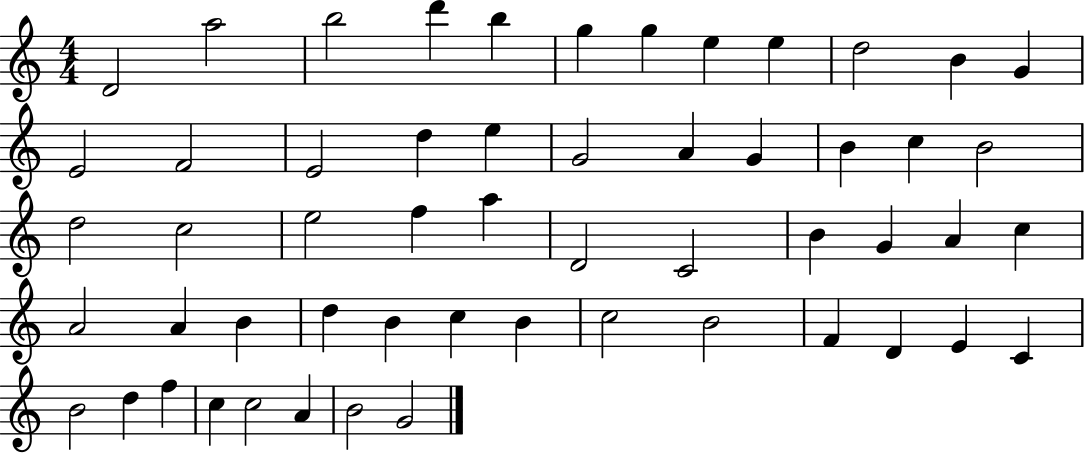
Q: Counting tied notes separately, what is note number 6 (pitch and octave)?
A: G5